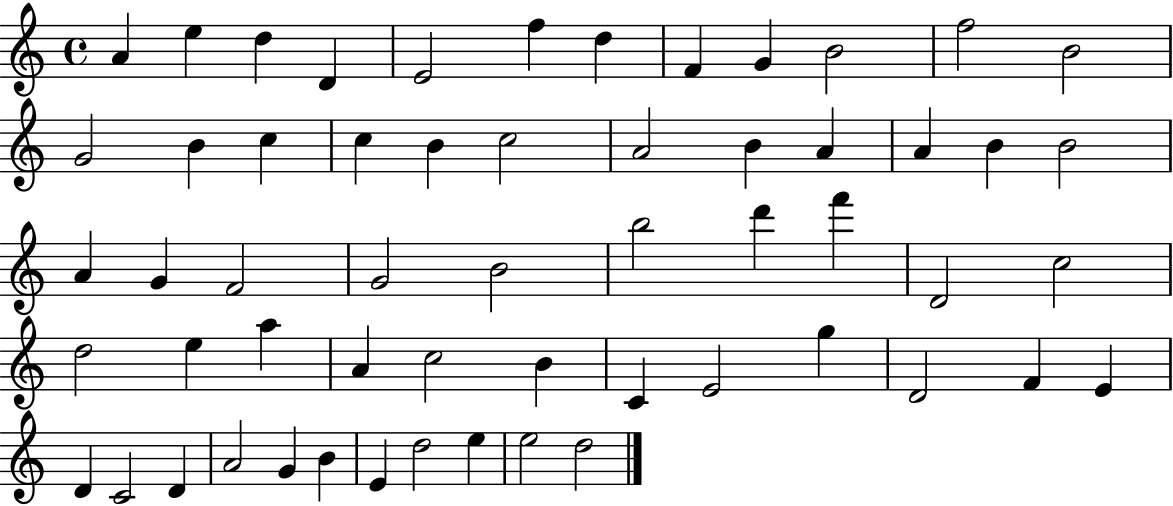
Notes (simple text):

A4/q E5/q D5/q D4/q E4/h F5/q D5/q F4/q G4/q B4/h F5/h B4/h G4/h B4/q C5/q C5/q B4/q C5/h A4/h B4/q A4/q A4/q B4/q B4/h A4/q G4/q F4/h G4/h B4/h B5/h D6/q F6/q D4/h C5/h D5/h E5/q A5/q A4/q C5/h B4/q C4/q E4/h G5/q D4/h F4/q E4/q D4/q C4/h D4/q A4/h G4/q B4/q E4/q D5/h E5/q E5/h D5/h